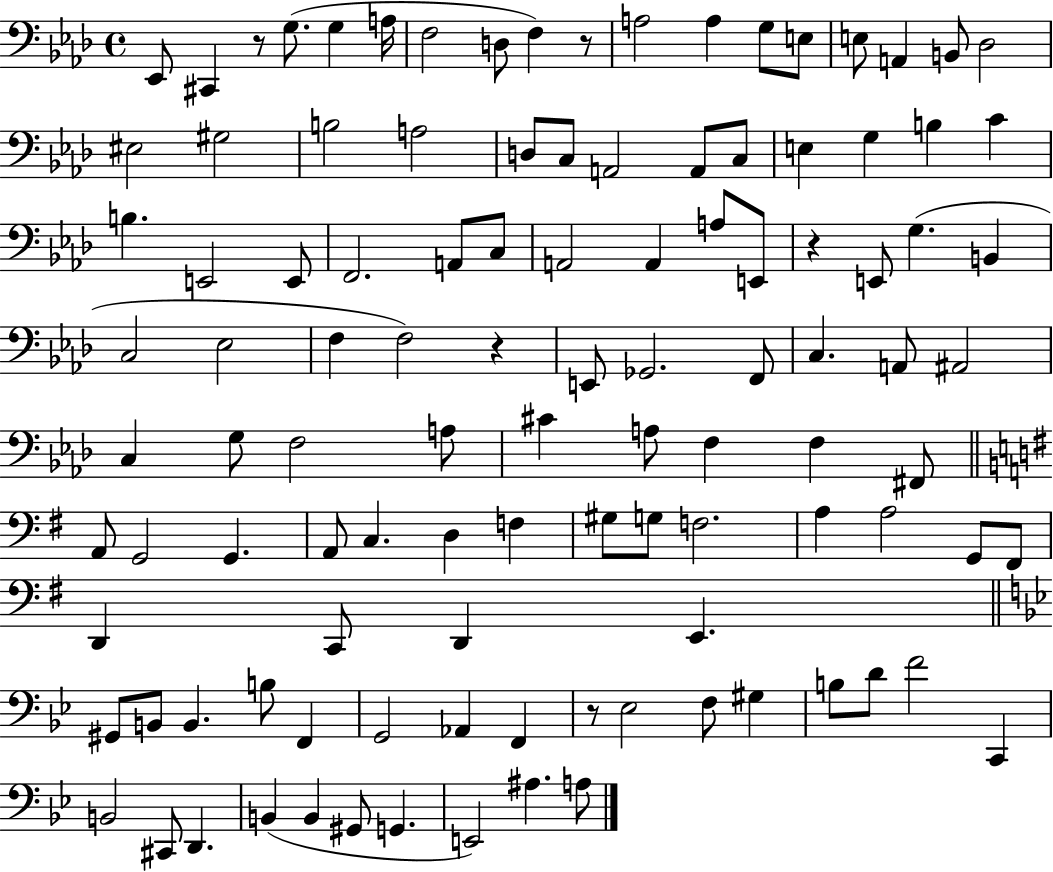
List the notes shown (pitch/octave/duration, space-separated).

Eb2/e C#2/q R/e G3/e. G3/q A3/s F3/h D3/e F3/q R/e A3/h A3/q G3/e E3/e E3/e A2/q B2/e Db3/h E#3/h G#3/h B3/h A3/h D3/e C3/e A2/h A2/e C3/e E3/q G3/q B3/q C4/q B3/q. E2/h E2/e F2/h. A2/e C3/e A2/h A2/q A3/e E2/e R/q E2/e G3/q. B2/q C3/h Eb3/h F3/q F3/h R/q E2/e Gb2/h. F2/e C3/q. A2/e A#2/h C3/q G3/e F3/h A3/e C#4/q A3/e F3/q F3/q F#2/e A2/e G2/h G2/q. A2/e C3/q. D3/q F3/q G#3/e G3/e F3/h. A3/q A3/h G2/e F#2/e D2/q C2/e D2/q E2/q. G#2/e B2/e B2/q. B3/e F2/q G2/h Ab2/q F2/q R/e Eb3/h F3/e G#3/q B3/e D4/e F4/h C2/q B2/h C#2/e D2/q. B2/q B2/q G#2/e G2/q. E2/h A#3/q. A3/e